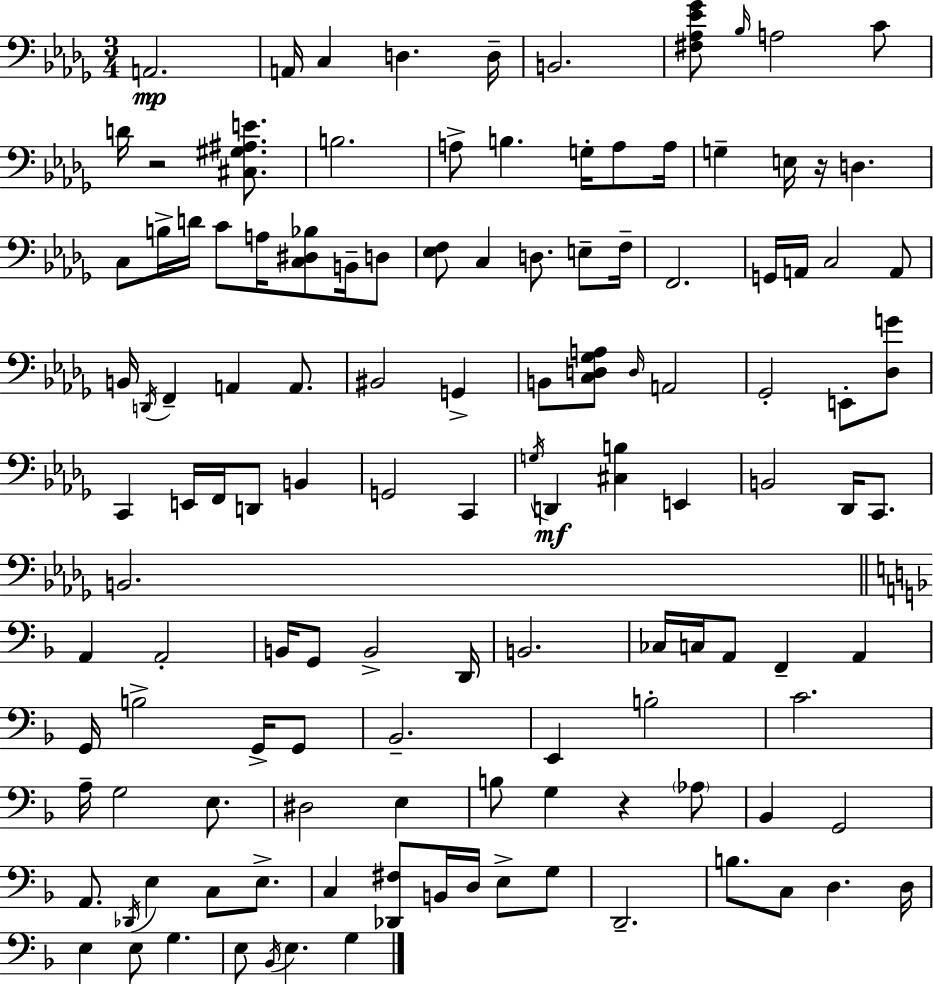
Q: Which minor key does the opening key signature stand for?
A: Bb minor